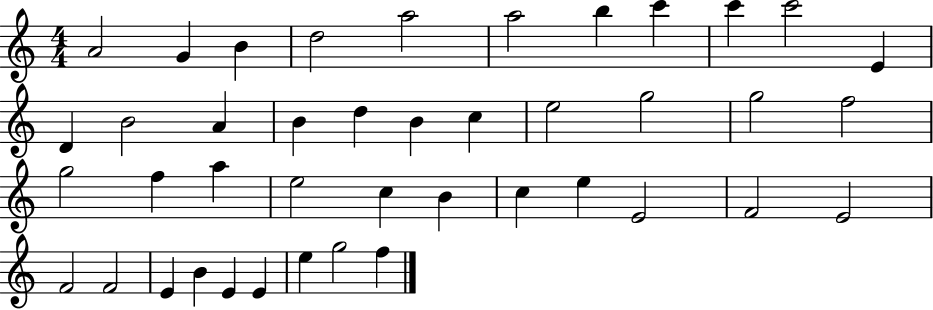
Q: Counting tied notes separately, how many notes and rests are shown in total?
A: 42